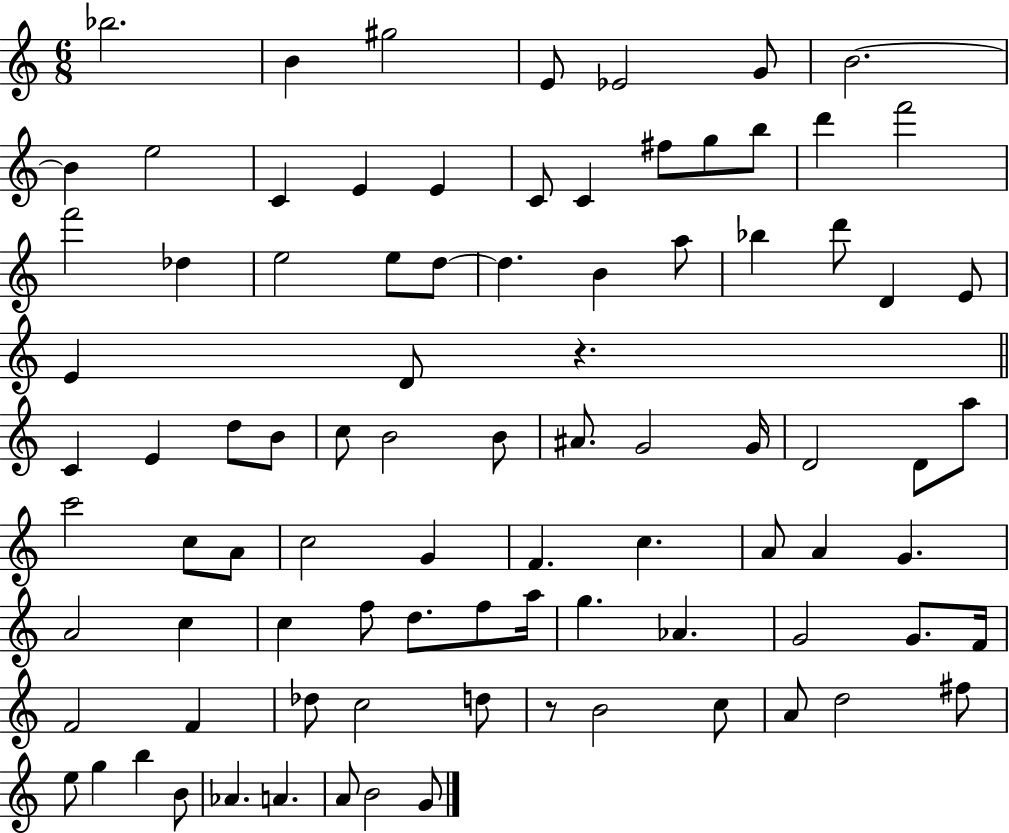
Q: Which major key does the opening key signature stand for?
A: C major